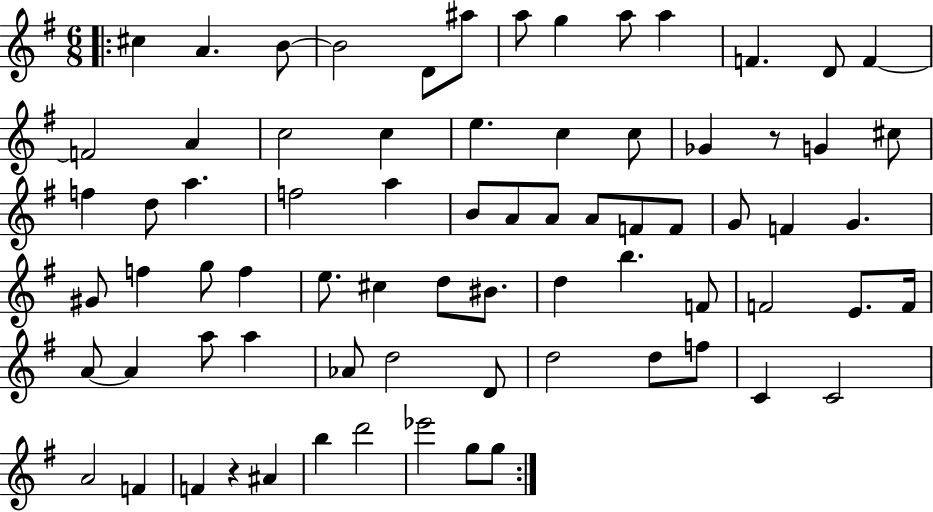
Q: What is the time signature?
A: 6/8